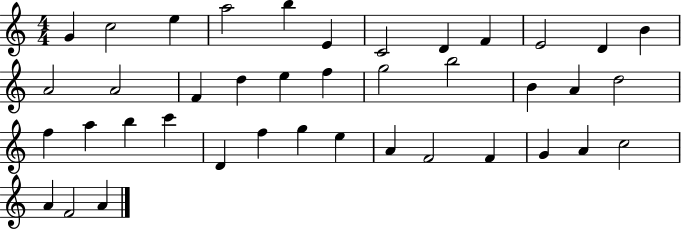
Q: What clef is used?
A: treble